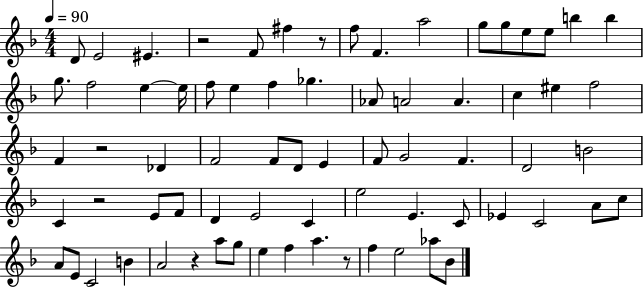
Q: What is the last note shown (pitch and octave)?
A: Bb4